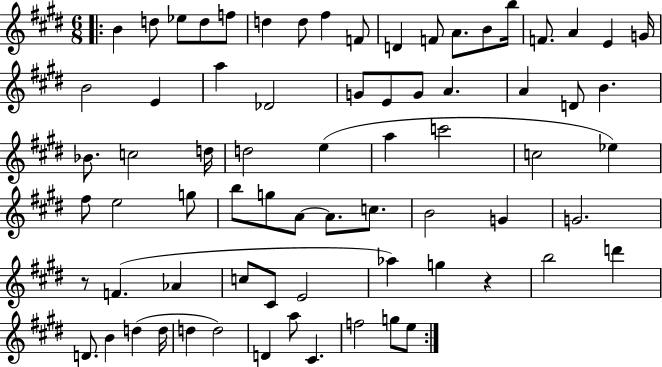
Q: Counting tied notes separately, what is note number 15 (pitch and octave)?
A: F4